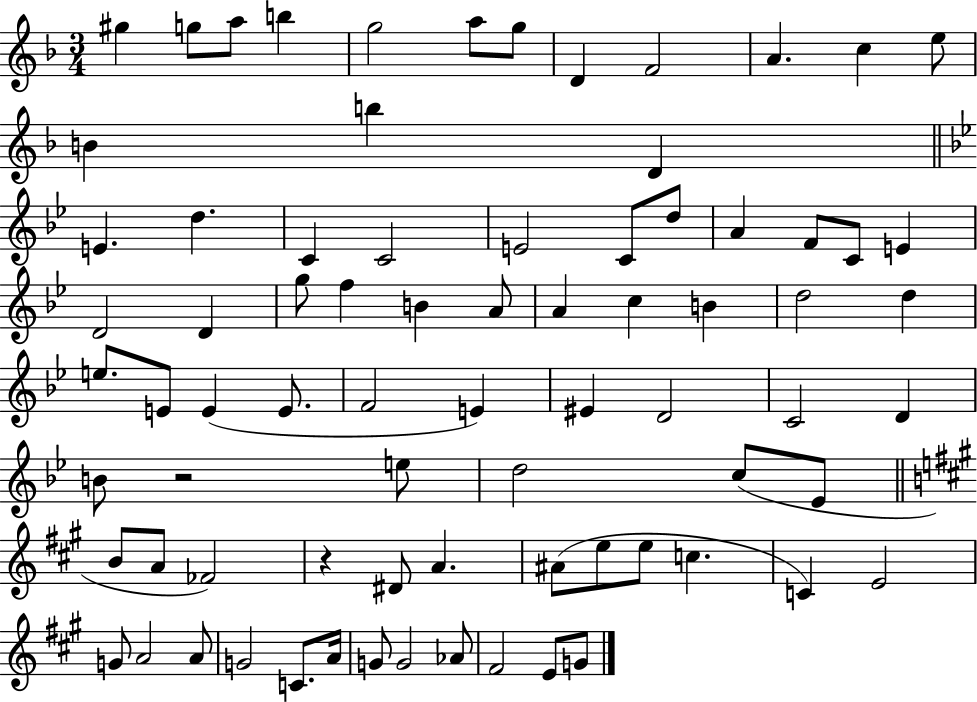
G#5/q G5/e A5/e B5/q G5/h A5/e G5/e D4/q F4/h A4/q. C5/q E5/e B4/q B5/q D4/q E4/q. D5/q. C4/q C4/h E4/h C4/e D5/e A4/q F4/e C4/e E4/q D4/h D4/q G5/e F5/q B4/q A4/e A4/q C5/q B4/q D5/h D5/q E5/e. E4/e E4/q E4/e. F4/h E4/q E#4/q D4/h C4/h D4/q B4/e R/h E5/e D5/h C5/e Eb4/e B4/e A4/e Fb4/h R/q D#4/e A4/q. A#4/e E5/e E5/e C5/q. C4/q E4/h G4/e A4/h A4/e G4/h C4/e. A4/s G4/e G4/h Ab4/e F#4/h E4/e G4/e